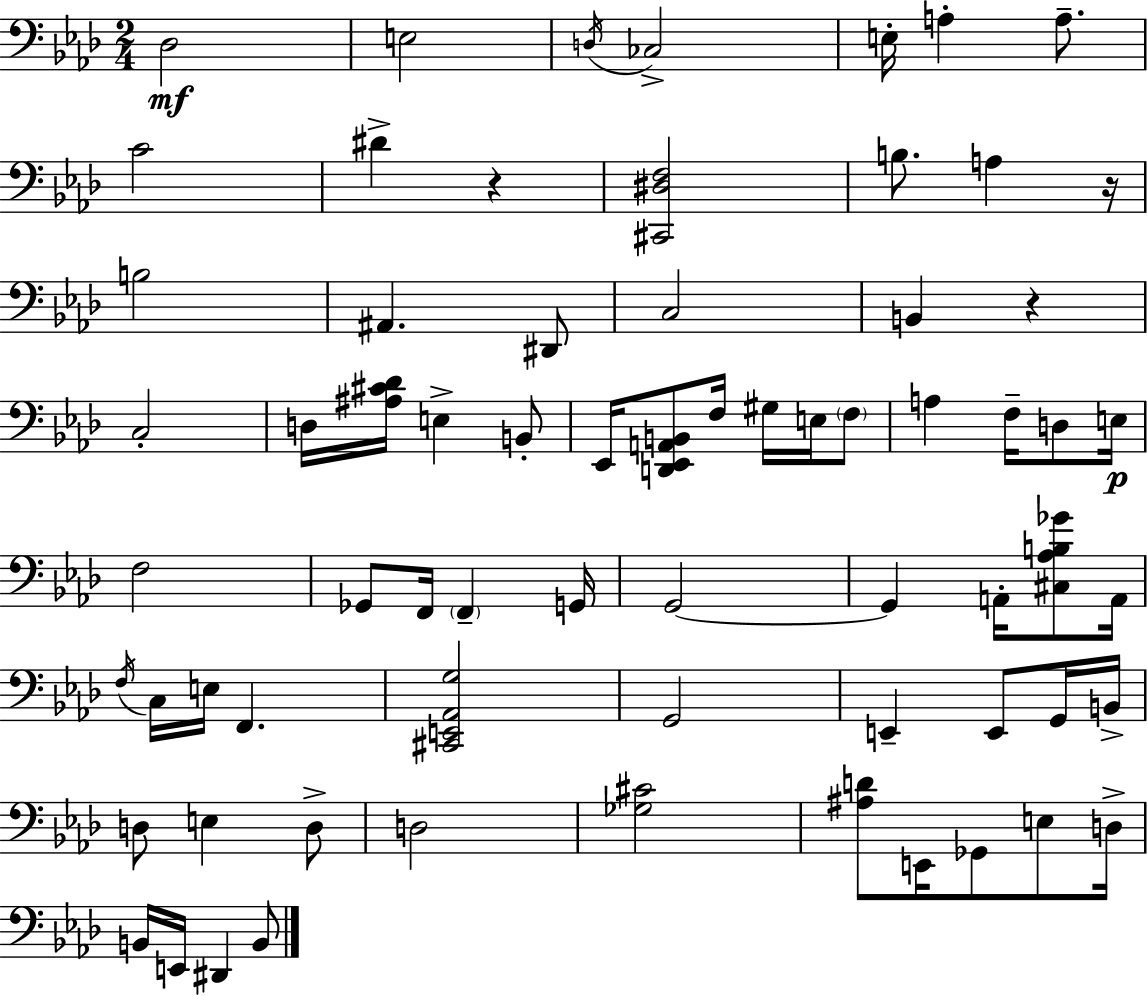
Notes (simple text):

Db3/h E3/h {D3/s} Cb3/h E3/s A3/q A3/e. C4/h D#4/q R/q [C#2,D#3,F3]/h B3/e. A3/q R/s B3/h A#2/q. D#2/e C3/h B2/q R/q C3/h D3/s [A#3,C#4,Db4]/s E3/q B2/e Eb2/s [D2,Eb2,A2,B2]/e F3/s G#3/s E3/s F3/e A3/q F3/s D3/e E3/s F3/h Gb2/e F2/s F2/q G2/s G2/h G2/q A2/s [C#3,Ab3,B3,Gb4]/e A2/s {F3/s} C3/s E3/s F2/q. [C#2,E2,Ab2,G3]/h G2/h E2/q E2/e G2/s B2/s D3/e E3/q D3/e D3/h [Gb3,C#4]/h [A#3,D4]/e E2/s Gb2/e E3/e D3/s B2/s E2/s D#2/q B2/e